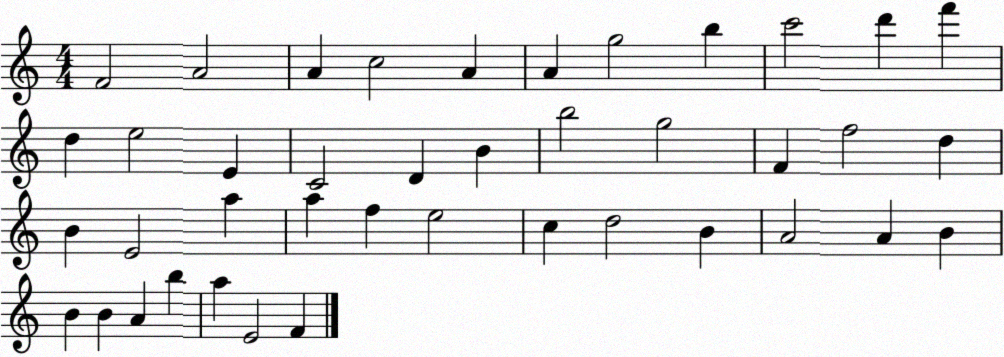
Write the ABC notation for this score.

X:1
T:
M:4/4
L:1/8
K:C
F4 A4 | A2 c4 A2 | A2 g4 b2 | c'4 d'2 f'2 |
d2 e4 E2 | C4 D2 B2 | b4 g4 | F2 f4 d2 |
B2 E4 a2 | a2 f2 e4 | c2 d4 B2 | A4 A2 B2 |
B2 B2 A2 b2 | a2 E4 F2 |]